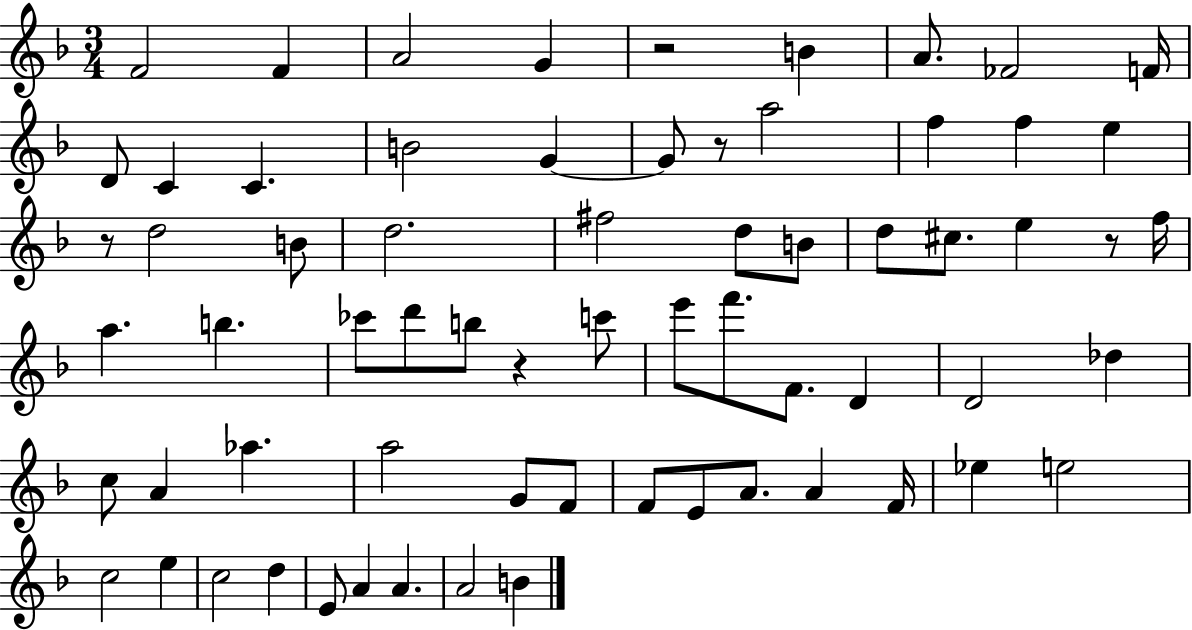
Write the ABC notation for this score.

X:1
T:
M:3/4
L:1/8
K:F
F4 F2 | A4 G2 | z4 =B2 | A3/2 _F4 =F/2 |
D C2 C3 | =B4 G2- | G z a4 | f2 f2 e2 |
z d4 =B | d6 | ^f4 d =B | d ^c3/2 e2 z f/2 |
a3 =b3 | _c' d' =b z2 =c' | e' f'3/2 F3/2 D2 | D4 _d2 |
c A2 _a3 | a4 G F | F E A3/2 A2 F/2 | _e2 =e4 |
c4 e2 | c4 d2 | E A2 A3 | A4 =B2 |]